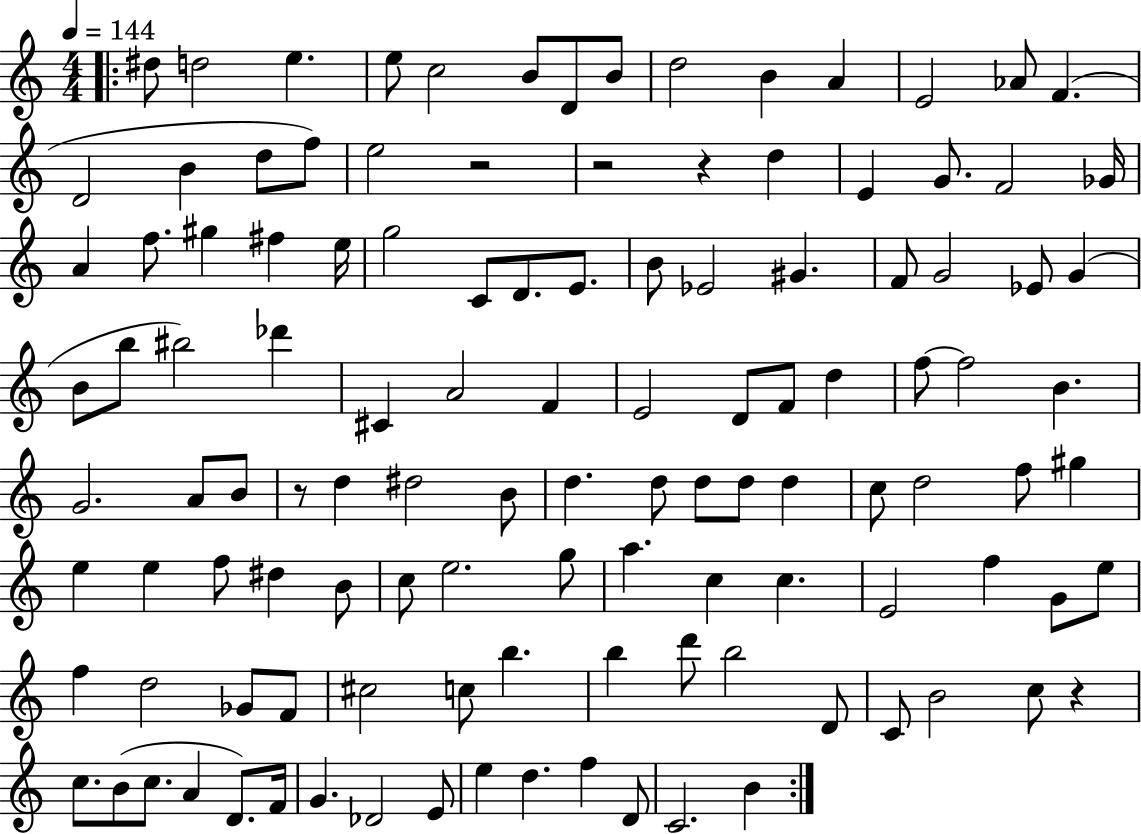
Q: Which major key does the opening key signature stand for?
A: C major